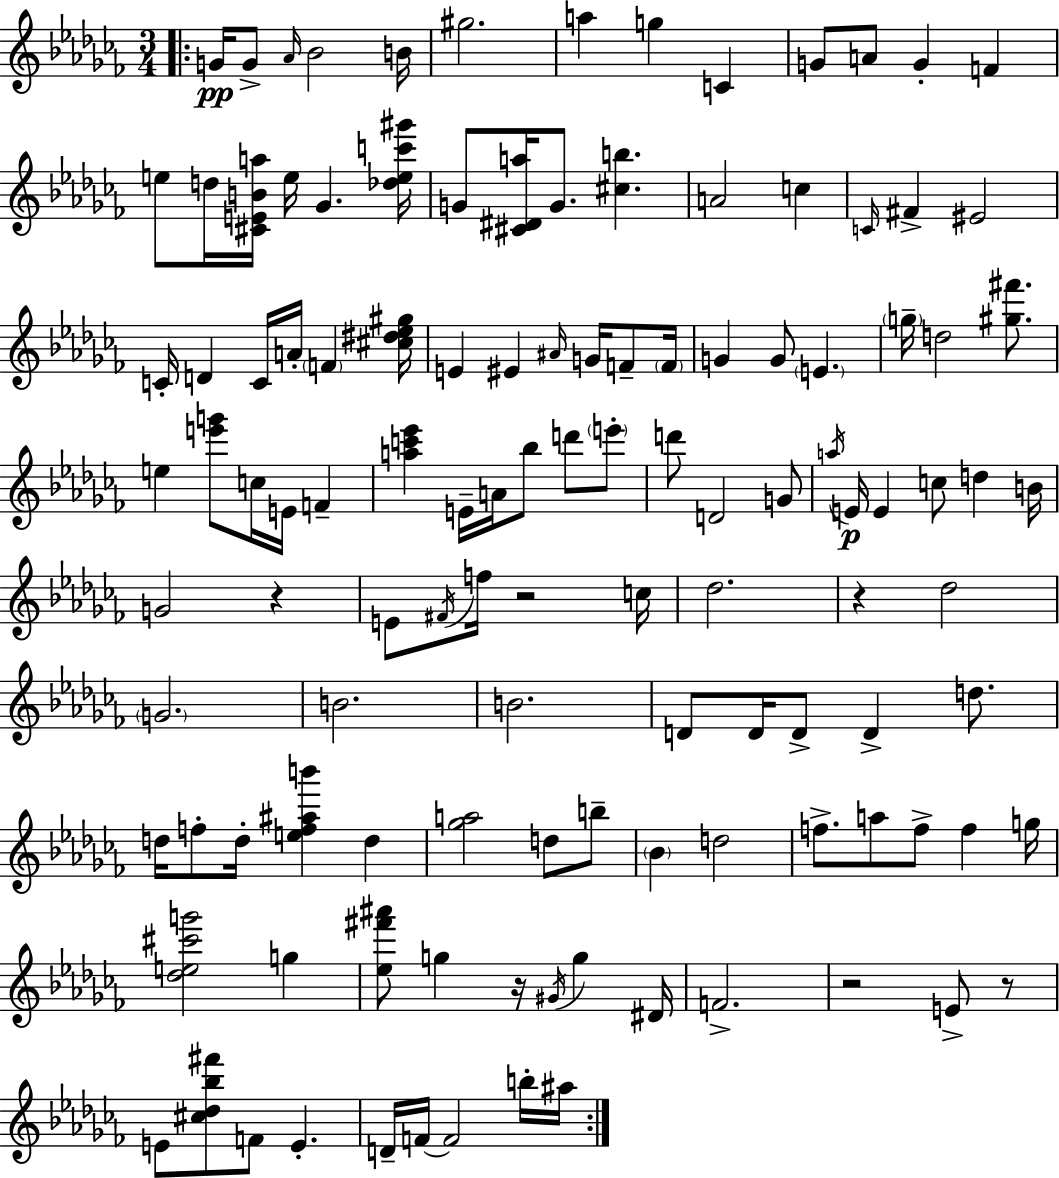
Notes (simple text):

G4/s G4/e {Ab4/s} Bb4/h B4/s G#5/h. A5/q G5/q C4/q G4/e A4/e G4/q F4/q E5/e D5/s [C#4,E4,B4,A5]/s E5/s Gb4/q. [Db5,E5,C6,G#6]/s G4/e [C#4,D#4,A5]/s G4/e. [C#5,B5]/q. A4/h C5/q {C4/s} F#4/q E#4/h C4/s D4/q C4/s A4/s F4/q [C#5,D#5,Eb5,G#5]/s E4/q E#4/q {A#4/s} G4/s F4/e F4/s G4/q G4/e E4/q. G5/s D5/h [G#5,F#6]/e. E5/q [E6,G6]/e C5/s E4/s F4/q [A5,C6,Eb6]/q E4/s A4/s Bb5/e D6/e E6/e D6/e D4/h G4/e {A5/s} E4/s E4/q C5/e D5/q B4/s G4/h R/q E4/e {F#4/s} F5/s R/h C5/s Db5/h. R/q Db5/h G4/h. B4/h. B4/h. D4/e D4/s D4/e D4/q D5/e. D5/s F5/e D5/s [E5,F5,A#5,B6]/q D5/q [Gb5,A5]/h D5/e B5/e Bb4/q D5/h F5/e. A5/e F5/e F5/q G5/s [Db5,E5,C#6,G6]/h G5/q [Eb5,F#6,A#6]/e G5/q R/s {G#4/s} G5/q D#4/s F4/h. R/h E4/e R/e E4/e [C#5,Db5,Bb5,F#6]/e F4/e E4/q. D4/s F4/s F4/h B5/s A#5/s